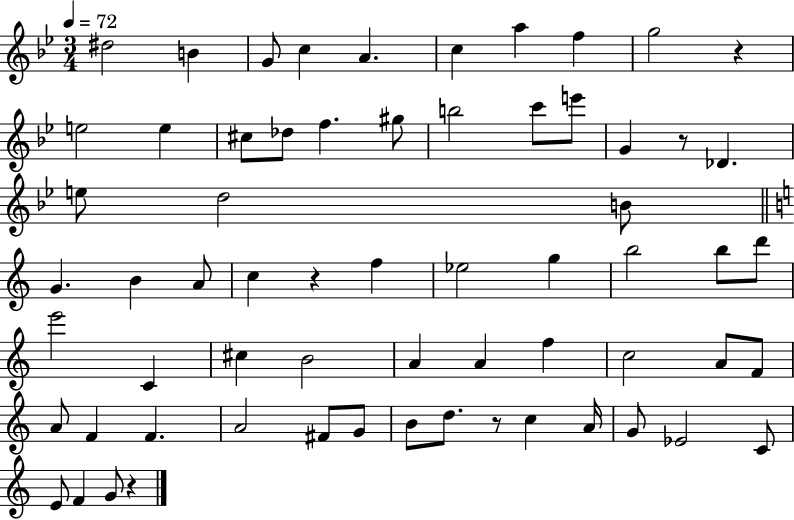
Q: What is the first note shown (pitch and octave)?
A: D#5